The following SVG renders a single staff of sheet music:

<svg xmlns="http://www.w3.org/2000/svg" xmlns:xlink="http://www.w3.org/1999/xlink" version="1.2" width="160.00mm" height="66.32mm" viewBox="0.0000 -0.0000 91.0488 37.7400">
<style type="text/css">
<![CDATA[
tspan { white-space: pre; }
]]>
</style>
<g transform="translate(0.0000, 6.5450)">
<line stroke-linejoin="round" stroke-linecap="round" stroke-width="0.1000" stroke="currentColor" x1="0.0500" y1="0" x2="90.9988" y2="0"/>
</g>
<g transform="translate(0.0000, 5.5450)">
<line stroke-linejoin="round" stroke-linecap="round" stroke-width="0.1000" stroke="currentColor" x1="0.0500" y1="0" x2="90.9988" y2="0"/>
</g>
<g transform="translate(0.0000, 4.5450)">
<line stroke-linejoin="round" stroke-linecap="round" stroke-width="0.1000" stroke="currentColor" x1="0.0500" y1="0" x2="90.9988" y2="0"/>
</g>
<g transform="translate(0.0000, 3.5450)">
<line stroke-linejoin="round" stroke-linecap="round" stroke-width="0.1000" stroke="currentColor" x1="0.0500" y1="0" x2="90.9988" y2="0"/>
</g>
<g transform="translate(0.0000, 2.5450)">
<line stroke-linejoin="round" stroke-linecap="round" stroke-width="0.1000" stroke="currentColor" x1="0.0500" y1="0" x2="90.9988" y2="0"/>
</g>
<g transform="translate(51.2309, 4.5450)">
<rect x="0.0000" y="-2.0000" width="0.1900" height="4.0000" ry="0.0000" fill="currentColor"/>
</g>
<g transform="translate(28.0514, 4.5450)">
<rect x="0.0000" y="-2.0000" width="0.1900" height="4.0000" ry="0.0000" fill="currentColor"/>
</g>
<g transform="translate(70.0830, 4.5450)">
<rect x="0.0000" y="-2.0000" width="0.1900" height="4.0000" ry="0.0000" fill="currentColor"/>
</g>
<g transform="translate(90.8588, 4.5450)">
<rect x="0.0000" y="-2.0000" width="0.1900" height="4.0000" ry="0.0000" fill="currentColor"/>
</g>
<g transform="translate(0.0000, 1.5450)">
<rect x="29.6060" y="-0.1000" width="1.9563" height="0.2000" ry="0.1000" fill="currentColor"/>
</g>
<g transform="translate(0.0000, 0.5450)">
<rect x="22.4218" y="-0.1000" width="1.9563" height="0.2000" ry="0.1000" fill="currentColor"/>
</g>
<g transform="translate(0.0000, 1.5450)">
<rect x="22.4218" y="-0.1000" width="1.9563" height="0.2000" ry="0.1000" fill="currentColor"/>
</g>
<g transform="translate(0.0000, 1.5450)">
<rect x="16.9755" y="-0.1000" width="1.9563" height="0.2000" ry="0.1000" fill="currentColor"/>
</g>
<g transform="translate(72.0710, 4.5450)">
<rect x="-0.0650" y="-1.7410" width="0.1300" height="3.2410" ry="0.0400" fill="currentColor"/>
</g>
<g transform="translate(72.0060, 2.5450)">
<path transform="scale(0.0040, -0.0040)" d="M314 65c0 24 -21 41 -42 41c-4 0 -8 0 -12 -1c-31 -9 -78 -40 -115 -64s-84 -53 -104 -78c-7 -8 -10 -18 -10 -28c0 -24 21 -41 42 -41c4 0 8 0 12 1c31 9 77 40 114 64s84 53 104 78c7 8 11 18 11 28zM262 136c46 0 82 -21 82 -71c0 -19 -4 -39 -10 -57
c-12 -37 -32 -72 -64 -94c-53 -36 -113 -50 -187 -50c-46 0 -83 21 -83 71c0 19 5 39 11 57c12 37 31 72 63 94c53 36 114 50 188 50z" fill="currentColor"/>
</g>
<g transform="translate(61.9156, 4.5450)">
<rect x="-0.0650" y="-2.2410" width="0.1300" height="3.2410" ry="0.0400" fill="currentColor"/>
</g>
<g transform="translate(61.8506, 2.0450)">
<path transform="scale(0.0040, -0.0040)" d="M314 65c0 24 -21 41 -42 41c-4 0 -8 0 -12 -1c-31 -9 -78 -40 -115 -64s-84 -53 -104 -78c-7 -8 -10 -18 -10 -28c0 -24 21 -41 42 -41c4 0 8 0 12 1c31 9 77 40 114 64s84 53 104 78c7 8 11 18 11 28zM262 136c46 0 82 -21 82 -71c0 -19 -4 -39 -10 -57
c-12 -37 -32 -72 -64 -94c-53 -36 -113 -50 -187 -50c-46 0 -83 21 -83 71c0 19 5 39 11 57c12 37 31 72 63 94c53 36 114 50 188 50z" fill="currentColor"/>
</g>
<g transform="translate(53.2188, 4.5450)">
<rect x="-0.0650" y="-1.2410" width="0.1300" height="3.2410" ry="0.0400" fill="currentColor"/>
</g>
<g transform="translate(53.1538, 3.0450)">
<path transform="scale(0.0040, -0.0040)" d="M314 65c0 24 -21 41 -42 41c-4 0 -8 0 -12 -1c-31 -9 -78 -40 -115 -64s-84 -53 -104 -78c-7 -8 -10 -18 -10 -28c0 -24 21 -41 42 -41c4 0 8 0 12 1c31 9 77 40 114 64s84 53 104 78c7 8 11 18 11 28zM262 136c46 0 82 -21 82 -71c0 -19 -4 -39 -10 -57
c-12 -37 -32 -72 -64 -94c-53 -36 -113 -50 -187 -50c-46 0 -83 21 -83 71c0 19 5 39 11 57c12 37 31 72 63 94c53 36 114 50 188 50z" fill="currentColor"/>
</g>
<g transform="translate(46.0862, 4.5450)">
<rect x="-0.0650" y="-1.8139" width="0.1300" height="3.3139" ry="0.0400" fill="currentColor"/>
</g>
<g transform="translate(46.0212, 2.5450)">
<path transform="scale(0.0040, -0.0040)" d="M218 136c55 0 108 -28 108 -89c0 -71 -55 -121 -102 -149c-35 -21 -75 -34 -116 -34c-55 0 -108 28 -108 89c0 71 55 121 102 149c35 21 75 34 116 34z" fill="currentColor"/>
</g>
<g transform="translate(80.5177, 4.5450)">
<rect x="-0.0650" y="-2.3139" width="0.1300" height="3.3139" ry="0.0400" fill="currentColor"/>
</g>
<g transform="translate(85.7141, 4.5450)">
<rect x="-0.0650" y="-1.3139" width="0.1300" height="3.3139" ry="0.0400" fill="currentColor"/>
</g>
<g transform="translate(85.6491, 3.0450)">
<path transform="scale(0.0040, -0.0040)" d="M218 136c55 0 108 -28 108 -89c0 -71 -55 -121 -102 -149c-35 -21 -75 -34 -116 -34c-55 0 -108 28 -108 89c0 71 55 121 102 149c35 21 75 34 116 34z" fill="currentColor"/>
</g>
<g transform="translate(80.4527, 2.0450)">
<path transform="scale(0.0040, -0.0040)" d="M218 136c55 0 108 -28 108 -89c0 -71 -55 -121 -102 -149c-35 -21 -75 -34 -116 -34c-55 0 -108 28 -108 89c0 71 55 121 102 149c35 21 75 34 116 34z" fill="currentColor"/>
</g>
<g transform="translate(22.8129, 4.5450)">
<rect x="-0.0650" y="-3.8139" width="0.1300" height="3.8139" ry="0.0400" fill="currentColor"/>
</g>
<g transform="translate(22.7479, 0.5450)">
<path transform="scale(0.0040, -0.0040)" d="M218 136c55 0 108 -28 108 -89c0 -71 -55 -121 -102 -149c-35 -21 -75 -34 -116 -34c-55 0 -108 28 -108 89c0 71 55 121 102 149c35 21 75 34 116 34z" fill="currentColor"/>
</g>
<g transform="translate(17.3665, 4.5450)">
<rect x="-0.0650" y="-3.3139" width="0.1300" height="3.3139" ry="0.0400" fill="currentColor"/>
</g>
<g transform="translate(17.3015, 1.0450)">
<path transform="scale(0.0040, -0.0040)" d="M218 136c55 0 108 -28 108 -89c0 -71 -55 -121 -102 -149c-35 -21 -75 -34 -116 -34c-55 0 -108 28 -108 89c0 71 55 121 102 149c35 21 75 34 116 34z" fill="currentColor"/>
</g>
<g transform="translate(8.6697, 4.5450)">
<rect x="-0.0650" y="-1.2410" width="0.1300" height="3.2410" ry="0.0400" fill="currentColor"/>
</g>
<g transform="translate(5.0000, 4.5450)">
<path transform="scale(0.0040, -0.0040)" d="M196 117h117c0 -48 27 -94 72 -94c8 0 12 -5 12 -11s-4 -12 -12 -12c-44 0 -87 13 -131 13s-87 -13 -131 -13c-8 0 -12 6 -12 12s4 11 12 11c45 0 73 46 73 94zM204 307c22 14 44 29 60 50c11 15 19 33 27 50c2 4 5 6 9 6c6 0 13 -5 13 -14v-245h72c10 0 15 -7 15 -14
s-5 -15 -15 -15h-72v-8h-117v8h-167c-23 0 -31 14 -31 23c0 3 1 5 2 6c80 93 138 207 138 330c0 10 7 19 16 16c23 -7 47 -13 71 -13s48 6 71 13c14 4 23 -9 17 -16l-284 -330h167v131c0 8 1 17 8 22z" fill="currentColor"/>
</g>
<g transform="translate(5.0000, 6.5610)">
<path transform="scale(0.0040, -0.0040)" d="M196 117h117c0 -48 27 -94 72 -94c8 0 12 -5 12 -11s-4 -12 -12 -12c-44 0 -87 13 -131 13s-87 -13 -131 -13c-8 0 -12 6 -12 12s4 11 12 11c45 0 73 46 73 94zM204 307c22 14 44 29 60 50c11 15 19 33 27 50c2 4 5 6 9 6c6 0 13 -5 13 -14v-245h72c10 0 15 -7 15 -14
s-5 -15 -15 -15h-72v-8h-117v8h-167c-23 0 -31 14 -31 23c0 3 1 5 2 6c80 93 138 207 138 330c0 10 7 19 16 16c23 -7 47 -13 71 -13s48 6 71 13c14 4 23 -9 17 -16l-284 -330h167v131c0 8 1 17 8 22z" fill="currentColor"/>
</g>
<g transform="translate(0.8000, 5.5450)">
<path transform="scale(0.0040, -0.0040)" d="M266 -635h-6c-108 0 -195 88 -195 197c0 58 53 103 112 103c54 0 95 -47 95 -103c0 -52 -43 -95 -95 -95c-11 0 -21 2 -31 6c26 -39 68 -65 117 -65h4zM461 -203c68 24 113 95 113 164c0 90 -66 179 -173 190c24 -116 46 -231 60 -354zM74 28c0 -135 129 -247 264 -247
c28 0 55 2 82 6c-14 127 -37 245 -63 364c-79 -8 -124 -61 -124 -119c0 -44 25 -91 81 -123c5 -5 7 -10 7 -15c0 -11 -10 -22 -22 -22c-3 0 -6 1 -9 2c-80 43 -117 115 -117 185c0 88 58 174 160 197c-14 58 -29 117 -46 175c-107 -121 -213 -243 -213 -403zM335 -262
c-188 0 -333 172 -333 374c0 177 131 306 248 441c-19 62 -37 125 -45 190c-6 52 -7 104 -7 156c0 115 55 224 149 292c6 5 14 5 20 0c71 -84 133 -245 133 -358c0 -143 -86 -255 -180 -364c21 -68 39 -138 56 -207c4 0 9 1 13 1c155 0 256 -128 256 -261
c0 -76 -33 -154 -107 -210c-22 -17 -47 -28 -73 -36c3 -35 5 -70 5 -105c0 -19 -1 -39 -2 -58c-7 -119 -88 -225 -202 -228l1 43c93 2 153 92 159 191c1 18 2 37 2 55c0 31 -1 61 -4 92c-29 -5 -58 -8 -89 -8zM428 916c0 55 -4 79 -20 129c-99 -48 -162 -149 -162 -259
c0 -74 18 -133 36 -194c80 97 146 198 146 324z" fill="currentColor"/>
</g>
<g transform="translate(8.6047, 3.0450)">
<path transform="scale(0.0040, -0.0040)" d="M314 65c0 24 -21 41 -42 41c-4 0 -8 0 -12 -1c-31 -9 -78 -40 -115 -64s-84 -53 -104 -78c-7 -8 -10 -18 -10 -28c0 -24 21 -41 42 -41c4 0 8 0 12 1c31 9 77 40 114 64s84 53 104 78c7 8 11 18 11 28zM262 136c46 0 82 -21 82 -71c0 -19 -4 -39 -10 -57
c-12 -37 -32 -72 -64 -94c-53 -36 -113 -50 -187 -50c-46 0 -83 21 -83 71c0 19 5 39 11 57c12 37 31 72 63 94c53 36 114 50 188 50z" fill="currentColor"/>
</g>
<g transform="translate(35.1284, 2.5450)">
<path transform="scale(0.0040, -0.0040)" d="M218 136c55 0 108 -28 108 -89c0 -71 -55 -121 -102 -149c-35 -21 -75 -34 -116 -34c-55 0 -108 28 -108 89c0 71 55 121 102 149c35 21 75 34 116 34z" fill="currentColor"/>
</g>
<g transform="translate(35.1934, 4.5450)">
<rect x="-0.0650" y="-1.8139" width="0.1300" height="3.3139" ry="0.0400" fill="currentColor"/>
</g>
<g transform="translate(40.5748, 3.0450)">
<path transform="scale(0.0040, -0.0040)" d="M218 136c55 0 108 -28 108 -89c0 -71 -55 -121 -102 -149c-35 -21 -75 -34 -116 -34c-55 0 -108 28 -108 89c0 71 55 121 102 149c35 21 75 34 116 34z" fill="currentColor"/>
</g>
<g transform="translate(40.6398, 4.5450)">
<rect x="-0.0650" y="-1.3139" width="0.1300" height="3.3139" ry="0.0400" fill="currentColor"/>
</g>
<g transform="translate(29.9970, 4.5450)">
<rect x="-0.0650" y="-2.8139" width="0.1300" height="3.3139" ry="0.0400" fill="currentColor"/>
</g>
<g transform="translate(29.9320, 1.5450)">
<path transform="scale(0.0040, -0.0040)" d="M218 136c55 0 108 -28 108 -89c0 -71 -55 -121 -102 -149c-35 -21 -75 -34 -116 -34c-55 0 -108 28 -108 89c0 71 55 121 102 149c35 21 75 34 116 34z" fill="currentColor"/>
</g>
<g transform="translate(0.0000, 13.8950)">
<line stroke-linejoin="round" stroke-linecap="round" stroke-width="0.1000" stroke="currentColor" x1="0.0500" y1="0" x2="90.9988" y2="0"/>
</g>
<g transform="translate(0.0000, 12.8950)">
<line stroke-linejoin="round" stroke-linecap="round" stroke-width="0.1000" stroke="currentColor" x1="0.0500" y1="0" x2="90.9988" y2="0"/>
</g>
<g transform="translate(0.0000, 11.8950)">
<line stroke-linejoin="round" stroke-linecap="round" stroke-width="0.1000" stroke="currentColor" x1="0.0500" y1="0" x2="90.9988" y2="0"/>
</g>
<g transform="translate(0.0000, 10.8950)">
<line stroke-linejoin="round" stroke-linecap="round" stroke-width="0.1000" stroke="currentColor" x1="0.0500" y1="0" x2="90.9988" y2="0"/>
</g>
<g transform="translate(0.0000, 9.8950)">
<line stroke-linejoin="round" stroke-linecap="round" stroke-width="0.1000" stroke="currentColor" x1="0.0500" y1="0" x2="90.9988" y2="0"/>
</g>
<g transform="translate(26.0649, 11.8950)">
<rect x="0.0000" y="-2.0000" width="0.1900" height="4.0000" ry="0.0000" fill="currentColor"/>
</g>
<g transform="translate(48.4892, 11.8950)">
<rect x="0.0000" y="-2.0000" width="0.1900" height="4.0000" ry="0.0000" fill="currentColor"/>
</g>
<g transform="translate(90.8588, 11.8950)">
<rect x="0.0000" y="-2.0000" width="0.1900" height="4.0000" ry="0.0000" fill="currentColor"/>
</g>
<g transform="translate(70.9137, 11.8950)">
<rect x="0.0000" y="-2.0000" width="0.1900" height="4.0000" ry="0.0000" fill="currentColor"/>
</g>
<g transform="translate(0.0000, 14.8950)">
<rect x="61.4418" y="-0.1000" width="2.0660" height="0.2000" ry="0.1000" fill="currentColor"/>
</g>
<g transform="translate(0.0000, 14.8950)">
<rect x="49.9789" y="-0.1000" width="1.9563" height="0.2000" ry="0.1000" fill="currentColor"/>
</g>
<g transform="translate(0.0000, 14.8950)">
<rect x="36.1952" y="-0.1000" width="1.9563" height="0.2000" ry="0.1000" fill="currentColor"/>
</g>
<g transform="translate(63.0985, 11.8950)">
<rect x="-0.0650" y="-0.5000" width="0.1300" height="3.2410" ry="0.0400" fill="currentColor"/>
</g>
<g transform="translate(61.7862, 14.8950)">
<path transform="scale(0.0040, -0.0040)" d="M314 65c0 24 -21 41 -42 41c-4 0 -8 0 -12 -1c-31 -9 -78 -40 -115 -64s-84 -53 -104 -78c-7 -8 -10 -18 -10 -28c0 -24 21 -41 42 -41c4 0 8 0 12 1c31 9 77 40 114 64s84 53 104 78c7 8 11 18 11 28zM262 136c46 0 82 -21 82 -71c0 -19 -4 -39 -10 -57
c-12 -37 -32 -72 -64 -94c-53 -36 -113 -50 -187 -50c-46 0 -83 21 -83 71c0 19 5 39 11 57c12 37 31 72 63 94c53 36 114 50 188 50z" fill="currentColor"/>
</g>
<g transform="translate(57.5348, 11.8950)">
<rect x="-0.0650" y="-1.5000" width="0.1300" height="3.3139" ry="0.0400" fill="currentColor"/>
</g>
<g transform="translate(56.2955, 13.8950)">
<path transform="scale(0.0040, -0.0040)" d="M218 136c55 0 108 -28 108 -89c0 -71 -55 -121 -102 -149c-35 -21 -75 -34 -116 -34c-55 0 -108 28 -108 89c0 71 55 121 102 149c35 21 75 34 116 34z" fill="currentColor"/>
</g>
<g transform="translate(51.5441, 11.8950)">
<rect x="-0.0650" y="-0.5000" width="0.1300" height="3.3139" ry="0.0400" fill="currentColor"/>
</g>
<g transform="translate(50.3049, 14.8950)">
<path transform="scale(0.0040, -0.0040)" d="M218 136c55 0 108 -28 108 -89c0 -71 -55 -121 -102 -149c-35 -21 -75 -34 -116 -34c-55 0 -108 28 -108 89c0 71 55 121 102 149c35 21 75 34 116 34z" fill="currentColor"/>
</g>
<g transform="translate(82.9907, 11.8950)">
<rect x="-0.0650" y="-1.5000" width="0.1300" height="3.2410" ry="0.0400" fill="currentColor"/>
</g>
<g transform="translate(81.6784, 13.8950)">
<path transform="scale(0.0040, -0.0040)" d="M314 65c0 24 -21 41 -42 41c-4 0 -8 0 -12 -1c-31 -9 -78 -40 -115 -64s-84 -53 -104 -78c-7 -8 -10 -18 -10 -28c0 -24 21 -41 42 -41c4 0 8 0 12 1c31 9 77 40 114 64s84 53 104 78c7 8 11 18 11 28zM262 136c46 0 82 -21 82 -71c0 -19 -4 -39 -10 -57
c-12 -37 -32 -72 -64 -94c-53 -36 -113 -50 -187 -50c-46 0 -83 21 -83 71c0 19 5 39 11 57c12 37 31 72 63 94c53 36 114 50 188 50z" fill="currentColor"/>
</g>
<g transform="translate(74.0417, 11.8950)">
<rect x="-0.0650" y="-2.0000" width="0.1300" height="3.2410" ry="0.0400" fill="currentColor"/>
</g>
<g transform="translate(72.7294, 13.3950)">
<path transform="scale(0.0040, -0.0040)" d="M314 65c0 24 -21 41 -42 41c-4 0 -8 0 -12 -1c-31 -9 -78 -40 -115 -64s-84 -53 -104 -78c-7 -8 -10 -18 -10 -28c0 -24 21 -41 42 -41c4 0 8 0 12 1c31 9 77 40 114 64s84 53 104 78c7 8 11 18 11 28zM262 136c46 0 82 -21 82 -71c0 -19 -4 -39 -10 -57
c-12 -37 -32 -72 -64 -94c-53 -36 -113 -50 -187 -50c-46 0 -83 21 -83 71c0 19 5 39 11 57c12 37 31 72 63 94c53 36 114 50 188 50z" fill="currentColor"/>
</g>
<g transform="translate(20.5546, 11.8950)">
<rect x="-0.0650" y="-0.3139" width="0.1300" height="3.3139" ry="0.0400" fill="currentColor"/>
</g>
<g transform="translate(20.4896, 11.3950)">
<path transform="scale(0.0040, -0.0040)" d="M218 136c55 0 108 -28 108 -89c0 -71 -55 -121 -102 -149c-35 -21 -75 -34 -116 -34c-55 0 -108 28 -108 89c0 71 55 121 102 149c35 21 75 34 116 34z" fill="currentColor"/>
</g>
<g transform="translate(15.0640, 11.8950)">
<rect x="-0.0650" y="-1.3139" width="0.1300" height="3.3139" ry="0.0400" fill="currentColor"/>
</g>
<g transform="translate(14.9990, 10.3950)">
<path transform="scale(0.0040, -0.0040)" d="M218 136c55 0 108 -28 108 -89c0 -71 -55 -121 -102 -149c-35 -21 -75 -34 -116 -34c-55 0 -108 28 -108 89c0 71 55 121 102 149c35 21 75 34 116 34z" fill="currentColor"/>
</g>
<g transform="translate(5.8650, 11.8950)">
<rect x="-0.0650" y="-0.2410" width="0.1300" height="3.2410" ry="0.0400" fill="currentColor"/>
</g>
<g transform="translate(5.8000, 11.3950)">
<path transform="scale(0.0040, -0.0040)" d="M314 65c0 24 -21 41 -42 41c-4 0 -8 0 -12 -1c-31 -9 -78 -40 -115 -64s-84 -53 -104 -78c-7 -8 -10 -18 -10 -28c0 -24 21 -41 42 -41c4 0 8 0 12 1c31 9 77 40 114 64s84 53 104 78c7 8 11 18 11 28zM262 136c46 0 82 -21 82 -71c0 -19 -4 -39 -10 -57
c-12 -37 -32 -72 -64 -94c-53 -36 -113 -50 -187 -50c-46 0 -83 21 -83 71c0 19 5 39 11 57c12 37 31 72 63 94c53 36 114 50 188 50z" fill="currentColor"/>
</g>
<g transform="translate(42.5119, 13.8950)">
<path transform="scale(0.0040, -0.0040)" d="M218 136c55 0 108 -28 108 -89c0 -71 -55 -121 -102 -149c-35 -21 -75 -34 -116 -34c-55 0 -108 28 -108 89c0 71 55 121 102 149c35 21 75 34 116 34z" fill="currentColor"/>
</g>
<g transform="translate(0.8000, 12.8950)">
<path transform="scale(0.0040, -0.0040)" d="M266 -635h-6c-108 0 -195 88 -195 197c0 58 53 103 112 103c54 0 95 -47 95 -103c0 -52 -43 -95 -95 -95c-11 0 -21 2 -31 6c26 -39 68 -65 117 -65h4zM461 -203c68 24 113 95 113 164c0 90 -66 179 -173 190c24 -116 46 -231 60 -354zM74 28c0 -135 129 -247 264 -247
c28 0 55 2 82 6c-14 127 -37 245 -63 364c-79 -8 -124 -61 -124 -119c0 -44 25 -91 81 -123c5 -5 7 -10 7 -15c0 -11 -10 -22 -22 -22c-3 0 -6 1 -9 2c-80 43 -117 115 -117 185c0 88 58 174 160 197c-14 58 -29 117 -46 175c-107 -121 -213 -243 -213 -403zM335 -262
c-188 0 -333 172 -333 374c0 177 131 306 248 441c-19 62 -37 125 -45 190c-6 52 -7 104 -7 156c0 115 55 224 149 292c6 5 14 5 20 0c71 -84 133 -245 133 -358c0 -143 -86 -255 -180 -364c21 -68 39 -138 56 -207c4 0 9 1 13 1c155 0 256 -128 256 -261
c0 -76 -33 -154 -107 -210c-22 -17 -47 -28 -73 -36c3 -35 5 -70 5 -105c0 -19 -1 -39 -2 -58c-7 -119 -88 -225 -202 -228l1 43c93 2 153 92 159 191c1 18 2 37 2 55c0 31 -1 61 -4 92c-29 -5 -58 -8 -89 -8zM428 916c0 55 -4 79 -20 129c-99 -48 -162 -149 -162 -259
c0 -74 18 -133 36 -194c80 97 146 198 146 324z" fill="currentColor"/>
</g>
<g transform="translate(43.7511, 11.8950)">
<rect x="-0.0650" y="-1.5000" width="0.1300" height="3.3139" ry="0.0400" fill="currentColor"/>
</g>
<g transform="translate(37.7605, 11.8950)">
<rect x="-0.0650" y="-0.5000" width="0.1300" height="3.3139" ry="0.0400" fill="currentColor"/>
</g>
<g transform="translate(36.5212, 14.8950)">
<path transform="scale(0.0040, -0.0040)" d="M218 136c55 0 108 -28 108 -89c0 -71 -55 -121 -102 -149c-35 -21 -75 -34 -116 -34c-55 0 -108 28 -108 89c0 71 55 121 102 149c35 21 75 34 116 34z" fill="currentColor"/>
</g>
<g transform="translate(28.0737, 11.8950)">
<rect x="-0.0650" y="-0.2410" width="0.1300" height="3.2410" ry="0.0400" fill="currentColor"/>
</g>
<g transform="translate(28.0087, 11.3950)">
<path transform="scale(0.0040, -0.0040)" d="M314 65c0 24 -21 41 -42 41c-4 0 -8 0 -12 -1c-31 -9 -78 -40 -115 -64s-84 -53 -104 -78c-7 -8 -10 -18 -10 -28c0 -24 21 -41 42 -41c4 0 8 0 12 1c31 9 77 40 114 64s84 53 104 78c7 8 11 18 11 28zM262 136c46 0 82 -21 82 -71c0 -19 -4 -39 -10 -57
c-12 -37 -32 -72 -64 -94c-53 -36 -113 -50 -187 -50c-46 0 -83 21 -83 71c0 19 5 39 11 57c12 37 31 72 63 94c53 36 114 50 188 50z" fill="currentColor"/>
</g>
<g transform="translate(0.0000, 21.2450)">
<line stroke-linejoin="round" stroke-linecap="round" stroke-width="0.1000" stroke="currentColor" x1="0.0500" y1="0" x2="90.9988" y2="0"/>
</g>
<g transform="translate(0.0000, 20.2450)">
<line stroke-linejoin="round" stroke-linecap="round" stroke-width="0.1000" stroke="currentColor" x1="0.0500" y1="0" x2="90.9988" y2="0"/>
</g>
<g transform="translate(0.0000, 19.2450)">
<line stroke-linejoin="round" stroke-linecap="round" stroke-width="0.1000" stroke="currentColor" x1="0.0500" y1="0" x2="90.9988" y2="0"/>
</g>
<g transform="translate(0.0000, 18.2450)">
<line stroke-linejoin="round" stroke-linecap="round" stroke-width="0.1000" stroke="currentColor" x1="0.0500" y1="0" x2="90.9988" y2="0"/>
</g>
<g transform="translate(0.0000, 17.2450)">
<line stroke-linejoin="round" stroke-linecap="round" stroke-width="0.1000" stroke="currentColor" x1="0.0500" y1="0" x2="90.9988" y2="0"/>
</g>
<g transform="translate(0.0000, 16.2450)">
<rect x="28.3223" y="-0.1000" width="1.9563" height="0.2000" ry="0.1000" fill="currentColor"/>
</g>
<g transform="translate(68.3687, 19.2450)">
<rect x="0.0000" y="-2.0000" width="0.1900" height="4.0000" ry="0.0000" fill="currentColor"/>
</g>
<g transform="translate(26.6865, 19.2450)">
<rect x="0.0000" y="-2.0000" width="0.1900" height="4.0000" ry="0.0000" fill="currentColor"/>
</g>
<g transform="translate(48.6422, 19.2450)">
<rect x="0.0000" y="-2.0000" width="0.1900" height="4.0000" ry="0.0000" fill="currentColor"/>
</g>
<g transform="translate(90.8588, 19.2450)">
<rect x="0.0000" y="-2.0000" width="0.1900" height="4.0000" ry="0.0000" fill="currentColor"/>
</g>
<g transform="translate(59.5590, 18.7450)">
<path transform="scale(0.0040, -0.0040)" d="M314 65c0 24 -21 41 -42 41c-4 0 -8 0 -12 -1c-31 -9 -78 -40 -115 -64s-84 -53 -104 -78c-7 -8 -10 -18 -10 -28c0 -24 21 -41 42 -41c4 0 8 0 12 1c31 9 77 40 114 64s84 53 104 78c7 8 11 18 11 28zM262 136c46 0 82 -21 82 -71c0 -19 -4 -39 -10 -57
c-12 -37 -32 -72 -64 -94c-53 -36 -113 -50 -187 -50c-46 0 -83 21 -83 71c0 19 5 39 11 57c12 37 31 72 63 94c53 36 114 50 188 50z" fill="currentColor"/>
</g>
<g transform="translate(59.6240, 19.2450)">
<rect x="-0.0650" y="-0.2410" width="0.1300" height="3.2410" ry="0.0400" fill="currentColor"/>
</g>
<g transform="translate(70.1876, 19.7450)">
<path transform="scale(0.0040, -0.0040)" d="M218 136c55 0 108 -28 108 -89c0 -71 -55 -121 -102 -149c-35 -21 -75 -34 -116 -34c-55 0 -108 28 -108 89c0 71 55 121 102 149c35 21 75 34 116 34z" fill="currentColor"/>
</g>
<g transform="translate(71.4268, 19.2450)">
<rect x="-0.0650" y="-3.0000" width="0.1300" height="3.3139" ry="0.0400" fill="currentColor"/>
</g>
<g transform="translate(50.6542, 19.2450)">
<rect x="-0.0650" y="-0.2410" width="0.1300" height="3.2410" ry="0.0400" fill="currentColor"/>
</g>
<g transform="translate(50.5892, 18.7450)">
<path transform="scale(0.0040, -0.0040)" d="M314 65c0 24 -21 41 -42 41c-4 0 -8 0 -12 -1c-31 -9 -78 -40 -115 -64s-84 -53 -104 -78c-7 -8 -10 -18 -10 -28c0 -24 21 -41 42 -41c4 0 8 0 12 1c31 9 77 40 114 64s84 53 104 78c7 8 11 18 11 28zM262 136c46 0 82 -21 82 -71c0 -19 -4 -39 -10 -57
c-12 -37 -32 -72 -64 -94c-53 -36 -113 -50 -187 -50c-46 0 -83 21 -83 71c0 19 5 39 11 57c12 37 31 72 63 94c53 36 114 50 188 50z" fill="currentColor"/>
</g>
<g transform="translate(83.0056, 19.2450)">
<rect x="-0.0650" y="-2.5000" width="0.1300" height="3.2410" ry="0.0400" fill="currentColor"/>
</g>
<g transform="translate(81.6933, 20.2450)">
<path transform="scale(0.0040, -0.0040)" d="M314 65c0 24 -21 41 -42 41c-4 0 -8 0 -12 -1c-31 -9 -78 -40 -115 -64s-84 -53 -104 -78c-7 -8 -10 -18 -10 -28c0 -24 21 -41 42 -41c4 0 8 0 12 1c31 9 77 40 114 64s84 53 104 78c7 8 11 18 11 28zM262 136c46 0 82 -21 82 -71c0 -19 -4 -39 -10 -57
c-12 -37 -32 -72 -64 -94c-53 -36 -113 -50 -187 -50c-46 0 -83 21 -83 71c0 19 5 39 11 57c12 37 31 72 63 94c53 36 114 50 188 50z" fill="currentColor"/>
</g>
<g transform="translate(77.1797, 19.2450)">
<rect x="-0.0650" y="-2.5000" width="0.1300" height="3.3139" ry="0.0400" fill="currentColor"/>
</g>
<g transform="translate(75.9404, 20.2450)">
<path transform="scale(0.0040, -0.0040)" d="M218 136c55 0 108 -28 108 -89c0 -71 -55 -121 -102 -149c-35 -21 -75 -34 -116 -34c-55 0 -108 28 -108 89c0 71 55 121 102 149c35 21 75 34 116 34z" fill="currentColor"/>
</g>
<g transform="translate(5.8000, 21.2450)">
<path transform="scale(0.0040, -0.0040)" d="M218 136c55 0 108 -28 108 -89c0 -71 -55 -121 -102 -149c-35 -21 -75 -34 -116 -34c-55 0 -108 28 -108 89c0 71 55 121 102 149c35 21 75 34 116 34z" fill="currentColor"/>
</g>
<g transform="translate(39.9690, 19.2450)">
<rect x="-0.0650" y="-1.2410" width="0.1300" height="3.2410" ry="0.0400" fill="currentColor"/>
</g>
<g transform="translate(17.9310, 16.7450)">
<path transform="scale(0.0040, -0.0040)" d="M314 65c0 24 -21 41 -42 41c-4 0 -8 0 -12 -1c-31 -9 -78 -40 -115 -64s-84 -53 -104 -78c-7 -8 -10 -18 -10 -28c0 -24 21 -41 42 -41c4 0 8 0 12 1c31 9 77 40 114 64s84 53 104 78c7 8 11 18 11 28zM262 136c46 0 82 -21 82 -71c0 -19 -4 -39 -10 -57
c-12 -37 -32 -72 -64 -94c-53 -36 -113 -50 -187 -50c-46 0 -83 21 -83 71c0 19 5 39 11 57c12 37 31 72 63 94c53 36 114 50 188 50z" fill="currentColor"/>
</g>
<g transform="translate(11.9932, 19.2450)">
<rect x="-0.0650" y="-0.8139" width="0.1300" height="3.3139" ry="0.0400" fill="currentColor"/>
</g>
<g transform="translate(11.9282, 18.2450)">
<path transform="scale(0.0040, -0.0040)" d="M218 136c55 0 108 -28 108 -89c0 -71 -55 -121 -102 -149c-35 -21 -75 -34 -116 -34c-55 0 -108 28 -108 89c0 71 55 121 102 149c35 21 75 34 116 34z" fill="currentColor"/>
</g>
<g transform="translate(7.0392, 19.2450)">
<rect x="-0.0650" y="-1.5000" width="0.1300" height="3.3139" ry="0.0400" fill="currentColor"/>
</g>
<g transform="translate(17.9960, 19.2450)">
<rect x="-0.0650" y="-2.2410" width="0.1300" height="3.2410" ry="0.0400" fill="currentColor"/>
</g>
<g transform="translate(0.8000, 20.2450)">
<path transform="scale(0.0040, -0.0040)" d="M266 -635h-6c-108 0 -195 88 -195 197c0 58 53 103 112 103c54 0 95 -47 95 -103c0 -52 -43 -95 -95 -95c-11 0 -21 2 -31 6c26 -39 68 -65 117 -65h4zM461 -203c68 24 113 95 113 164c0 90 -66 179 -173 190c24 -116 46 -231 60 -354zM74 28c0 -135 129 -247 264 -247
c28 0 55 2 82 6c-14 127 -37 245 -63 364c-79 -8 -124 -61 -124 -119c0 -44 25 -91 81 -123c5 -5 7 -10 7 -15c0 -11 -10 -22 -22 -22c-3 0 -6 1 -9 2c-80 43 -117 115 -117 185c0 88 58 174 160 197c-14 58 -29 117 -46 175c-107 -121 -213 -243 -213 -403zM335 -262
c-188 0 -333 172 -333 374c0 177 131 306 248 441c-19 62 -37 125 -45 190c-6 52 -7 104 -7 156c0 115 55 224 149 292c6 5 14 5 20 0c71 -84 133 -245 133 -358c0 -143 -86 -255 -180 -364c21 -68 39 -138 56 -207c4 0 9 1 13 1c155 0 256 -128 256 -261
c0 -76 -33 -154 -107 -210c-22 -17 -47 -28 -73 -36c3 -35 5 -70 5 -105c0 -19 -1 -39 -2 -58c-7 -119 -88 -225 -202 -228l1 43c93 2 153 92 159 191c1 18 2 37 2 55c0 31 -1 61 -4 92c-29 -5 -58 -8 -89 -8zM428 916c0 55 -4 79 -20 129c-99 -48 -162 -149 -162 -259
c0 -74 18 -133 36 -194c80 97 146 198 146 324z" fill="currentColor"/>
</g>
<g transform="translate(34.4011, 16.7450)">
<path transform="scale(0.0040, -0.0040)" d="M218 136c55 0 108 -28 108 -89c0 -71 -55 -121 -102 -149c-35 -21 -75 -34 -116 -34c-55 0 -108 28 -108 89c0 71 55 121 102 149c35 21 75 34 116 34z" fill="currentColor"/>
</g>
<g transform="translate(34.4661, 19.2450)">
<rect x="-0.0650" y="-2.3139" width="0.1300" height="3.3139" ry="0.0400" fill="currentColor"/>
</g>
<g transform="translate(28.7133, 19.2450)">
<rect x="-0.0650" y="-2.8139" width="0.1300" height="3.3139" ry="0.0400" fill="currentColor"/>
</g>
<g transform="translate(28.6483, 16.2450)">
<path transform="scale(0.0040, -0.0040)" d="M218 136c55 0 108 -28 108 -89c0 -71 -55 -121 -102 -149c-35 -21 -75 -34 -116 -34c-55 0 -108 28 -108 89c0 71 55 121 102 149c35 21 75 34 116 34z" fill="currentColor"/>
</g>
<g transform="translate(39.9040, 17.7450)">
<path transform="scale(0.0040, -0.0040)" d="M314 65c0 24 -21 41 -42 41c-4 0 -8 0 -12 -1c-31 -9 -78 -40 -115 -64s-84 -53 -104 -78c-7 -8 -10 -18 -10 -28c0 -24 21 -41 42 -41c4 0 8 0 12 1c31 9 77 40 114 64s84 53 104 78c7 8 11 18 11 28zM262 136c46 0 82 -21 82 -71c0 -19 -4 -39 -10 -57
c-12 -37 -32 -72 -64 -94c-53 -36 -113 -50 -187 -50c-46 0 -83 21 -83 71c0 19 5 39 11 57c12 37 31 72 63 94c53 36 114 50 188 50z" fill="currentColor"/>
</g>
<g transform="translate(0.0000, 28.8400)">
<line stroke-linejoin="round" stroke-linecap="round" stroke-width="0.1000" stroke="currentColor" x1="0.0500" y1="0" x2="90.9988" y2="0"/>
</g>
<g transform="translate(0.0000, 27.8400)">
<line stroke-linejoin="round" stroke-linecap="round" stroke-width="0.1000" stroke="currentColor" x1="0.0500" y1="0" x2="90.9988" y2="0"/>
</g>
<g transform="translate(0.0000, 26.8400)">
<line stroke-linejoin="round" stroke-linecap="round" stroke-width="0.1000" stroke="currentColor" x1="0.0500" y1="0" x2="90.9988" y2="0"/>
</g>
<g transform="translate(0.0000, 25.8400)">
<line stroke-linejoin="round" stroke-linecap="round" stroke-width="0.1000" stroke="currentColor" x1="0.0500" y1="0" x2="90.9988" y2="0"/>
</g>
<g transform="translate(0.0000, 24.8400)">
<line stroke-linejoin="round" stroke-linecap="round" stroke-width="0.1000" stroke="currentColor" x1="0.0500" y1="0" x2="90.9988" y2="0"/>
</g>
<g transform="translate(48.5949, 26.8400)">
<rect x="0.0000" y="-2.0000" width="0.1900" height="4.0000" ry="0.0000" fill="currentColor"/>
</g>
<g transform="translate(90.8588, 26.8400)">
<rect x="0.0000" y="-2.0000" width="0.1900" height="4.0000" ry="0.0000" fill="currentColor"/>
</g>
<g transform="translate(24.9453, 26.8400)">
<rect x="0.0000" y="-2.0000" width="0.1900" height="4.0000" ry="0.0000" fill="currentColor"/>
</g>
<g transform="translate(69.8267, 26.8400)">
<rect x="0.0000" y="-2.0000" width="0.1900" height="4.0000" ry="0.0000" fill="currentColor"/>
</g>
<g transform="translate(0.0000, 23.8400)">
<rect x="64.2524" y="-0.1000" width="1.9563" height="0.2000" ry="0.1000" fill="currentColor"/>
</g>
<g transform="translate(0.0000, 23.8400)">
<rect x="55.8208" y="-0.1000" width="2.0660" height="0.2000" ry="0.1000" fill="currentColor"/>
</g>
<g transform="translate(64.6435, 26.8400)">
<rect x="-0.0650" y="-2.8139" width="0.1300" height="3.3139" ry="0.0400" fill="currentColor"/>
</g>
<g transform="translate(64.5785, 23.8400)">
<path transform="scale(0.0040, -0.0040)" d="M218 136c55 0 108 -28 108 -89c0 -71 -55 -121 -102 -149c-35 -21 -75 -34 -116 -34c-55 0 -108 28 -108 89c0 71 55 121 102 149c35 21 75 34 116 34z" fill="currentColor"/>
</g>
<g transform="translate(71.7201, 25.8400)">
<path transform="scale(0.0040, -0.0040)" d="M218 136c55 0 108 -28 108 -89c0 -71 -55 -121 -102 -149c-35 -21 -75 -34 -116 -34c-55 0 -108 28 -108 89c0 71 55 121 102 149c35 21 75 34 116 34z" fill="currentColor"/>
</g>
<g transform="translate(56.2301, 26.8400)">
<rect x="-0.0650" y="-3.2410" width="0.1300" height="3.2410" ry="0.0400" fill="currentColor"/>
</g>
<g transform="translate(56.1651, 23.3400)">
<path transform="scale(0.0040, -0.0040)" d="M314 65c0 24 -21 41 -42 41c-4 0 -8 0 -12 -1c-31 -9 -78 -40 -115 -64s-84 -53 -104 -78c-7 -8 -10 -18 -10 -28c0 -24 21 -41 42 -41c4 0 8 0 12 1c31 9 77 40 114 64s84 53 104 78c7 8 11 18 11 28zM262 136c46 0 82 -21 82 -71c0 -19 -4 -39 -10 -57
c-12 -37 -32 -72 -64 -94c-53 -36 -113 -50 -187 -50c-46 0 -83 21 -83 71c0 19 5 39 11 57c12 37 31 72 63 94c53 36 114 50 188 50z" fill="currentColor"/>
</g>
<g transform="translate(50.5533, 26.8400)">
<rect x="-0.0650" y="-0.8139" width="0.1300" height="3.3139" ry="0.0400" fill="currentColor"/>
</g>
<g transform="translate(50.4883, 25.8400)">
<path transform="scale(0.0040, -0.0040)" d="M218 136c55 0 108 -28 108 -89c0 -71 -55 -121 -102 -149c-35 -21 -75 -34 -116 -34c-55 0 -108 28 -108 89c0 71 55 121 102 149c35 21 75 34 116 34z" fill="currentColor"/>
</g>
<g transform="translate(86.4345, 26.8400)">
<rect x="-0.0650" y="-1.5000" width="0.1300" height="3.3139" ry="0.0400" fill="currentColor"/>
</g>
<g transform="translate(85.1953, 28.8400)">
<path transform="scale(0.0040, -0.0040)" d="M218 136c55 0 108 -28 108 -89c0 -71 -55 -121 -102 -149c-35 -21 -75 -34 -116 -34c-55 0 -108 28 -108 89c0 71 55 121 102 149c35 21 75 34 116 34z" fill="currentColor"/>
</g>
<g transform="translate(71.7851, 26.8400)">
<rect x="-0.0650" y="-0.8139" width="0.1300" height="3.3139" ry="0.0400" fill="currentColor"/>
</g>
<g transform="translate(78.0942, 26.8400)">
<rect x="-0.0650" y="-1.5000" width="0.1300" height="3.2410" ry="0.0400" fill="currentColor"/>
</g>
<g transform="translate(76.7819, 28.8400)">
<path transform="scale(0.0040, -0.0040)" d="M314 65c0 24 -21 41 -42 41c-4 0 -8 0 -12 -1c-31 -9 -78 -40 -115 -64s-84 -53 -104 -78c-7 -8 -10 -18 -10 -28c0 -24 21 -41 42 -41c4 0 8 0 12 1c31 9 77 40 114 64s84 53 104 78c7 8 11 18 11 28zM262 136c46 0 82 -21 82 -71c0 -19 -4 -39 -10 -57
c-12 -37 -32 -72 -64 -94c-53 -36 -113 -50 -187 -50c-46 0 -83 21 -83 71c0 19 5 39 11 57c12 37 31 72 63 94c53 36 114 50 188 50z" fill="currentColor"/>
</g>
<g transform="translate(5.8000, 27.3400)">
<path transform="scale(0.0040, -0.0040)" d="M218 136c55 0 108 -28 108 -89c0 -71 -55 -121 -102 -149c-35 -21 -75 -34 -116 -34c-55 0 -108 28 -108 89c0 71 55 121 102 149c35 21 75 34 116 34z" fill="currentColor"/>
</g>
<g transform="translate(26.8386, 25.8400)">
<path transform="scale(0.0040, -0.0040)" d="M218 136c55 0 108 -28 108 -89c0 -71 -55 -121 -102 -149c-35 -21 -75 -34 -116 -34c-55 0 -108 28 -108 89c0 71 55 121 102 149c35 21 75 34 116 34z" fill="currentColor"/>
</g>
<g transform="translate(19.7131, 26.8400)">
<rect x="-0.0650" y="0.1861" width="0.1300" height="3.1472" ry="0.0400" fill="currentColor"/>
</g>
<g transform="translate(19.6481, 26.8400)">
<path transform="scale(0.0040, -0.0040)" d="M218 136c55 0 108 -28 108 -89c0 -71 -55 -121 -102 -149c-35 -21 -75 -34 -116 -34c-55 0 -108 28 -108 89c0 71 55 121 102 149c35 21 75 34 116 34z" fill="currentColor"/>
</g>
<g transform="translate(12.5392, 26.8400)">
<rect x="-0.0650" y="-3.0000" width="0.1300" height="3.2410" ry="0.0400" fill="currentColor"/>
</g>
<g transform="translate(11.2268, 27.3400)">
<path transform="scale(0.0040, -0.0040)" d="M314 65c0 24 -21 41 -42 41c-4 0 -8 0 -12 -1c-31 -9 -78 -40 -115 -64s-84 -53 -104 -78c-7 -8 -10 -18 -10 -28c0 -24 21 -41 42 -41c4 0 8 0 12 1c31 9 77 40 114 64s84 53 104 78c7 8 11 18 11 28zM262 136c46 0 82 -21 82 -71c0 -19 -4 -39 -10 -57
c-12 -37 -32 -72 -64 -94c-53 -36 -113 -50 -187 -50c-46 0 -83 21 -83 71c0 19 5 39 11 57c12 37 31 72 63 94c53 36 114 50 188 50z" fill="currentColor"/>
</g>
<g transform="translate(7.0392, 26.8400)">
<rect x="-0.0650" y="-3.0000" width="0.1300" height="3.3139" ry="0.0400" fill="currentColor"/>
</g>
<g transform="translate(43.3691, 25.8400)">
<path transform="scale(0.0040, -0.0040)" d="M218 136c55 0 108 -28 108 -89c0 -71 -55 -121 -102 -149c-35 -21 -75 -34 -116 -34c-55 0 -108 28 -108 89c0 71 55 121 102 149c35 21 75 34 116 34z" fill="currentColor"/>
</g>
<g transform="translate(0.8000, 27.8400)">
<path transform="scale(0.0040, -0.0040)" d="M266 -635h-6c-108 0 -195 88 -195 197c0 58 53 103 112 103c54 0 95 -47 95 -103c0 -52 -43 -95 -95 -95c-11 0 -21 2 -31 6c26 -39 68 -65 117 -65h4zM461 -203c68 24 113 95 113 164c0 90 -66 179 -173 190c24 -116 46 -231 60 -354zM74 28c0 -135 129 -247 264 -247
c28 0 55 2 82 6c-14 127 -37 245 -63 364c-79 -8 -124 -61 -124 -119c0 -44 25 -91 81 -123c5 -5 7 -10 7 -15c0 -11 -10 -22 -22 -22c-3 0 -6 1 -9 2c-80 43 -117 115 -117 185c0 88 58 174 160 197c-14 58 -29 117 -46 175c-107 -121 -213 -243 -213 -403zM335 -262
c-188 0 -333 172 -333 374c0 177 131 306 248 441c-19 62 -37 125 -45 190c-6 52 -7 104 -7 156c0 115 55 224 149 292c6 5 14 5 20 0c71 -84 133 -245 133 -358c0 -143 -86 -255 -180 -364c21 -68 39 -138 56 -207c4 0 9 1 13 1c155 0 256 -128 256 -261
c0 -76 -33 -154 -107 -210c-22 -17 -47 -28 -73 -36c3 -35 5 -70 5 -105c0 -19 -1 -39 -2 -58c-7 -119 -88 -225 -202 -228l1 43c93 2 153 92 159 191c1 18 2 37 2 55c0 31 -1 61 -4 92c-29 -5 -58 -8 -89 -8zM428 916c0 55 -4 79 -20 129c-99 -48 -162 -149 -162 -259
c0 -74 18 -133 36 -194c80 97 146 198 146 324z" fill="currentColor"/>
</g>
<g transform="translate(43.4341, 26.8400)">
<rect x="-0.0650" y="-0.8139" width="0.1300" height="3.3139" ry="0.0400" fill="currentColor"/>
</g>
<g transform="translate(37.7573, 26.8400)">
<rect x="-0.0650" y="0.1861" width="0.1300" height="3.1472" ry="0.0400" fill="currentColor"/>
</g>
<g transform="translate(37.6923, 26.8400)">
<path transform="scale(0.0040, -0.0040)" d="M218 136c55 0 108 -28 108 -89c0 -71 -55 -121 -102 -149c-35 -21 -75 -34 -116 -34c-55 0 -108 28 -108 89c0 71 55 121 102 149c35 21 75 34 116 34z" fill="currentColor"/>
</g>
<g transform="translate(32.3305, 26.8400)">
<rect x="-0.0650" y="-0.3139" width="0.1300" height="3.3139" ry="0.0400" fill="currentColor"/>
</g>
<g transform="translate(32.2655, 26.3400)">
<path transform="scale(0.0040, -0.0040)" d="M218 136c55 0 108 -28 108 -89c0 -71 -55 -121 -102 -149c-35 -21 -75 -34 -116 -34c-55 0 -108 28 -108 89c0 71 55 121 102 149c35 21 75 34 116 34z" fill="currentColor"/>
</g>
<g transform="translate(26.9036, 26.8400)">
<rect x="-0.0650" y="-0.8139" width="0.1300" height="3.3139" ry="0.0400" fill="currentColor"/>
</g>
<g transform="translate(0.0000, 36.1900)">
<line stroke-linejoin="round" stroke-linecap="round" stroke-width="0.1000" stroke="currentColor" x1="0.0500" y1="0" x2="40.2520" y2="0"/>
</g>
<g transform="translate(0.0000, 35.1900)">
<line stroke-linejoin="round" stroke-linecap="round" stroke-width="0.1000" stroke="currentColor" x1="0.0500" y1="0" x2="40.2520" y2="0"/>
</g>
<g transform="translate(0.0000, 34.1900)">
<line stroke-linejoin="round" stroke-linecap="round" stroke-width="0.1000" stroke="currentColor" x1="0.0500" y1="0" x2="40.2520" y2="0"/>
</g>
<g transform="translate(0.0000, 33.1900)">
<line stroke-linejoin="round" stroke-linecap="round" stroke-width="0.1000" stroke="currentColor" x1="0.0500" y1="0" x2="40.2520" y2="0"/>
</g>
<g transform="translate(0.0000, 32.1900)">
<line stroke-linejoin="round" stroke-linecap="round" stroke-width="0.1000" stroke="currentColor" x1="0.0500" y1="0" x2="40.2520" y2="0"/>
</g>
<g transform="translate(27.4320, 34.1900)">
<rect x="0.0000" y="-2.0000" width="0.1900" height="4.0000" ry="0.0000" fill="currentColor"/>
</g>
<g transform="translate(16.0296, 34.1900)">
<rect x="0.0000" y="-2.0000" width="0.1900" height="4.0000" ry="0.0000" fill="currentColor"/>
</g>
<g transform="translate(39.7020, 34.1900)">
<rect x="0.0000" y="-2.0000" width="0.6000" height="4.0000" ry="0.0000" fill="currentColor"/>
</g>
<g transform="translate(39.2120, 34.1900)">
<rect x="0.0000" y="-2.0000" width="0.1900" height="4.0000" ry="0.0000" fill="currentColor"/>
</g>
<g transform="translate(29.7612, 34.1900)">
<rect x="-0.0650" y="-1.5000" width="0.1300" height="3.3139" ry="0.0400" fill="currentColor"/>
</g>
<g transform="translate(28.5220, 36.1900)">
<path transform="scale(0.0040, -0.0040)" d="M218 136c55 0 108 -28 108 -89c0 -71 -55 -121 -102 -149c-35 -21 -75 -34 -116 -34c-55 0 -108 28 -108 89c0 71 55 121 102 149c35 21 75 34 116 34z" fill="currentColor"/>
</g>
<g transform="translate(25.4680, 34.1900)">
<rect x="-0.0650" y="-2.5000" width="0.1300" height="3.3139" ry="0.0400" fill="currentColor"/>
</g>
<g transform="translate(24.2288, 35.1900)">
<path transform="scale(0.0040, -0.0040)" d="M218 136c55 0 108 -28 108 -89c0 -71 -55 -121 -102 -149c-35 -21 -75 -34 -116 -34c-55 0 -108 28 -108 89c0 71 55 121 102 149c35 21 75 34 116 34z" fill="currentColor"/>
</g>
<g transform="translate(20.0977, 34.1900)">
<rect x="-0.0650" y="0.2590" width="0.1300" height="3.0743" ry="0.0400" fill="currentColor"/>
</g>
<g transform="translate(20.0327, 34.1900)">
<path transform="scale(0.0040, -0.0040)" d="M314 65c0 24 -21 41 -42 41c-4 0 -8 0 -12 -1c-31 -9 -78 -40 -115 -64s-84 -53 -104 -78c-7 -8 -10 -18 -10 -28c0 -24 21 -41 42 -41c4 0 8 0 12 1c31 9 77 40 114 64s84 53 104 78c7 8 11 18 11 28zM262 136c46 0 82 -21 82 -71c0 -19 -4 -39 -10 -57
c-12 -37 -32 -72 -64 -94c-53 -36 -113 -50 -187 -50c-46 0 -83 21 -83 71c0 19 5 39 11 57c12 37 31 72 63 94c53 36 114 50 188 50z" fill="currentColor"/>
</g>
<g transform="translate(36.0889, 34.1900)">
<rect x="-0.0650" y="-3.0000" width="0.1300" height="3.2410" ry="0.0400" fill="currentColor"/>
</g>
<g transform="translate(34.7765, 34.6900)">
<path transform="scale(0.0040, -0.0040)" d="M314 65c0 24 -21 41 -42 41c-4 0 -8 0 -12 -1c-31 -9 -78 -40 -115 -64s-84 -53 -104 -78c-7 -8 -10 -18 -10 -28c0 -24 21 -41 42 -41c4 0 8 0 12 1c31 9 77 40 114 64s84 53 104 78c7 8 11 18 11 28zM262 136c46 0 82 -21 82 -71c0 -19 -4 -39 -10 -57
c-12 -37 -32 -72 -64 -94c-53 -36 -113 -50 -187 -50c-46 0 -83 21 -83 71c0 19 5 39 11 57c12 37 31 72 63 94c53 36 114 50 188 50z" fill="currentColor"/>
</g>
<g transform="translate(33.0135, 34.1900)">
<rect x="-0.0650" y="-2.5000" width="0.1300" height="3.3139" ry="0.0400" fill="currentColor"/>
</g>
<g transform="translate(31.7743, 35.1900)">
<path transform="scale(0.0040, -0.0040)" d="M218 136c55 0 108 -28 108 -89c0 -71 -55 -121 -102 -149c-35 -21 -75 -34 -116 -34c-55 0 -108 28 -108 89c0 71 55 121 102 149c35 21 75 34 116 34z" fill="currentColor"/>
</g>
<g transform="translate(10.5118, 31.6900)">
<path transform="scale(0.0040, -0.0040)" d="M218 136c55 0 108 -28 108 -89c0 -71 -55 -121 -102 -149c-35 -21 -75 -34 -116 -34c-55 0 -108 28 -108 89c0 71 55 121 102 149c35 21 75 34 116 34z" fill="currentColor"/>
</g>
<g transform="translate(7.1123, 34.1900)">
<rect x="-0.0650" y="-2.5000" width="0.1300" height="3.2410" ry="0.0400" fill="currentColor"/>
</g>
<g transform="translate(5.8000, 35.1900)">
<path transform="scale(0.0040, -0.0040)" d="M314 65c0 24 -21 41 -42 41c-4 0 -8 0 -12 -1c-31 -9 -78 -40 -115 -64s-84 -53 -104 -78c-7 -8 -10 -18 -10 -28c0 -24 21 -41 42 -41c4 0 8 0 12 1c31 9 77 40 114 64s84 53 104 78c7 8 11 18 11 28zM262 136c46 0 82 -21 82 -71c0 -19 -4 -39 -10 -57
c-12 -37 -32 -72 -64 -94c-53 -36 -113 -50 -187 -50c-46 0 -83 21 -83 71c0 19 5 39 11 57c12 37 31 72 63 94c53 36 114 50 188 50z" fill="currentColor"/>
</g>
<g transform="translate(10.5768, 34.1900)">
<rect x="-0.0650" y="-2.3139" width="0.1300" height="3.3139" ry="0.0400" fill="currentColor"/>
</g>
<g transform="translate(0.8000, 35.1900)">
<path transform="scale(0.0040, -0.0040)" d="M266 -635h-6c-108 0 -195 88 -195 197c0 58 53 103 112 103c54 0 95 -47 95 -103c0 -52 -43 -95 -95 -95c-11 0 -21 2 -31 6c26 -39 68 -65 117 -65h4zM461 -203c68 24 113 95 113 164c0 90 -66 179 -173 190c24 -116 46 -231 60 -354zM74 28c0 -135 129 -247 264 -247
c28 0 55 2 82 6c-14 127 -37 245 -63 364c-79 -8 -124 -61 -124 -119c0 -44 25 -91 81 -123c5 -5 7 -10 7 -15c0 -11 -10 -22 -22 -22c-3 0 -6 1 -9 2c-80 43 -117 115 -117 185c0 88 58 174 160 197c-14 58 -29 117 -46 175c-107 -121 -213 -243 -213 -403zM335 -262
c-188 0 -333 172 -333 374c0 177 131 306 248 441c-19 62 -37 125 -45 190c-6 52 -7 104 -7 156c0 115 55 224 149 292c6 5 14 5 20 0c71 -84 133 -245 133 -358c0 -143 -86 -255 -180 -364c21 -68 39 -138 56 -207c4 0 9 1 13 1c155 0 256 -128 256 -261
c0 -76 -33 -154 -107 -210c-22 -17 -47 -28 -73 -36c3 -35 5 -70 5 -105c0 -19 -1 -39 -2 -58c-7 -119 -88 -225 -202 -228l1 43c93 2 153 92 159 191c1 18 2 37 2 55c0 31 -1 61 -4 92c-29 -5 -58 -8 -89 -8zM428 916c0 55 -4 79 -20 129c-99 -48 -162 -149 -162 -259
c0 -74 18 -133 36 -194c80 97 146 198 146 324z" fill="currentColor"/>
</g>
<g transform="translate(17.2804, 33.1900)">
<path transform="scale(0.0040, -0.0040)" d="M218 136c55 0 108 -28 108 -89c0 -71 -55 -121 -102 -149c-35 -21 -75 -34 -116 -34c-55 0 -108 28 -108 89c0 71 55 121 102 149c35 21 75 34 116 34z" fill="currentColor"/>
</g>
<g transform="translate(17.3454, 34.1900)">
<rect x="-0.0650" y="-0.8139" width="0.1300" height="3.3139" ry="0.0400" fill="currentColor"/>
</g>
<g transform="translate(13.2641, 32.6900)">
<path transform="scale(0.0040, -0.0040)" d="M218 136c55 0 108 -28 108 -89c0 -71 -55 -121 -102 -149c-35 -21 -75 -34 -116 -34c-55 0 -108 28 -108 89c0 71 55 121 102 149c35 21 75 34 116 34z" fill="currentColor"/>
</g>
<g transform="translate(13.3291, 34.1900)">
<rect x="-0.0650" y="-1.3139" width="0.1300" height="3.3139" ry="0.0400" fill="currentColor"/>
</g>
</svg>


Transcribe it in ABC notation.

X:1
T:
M:4/4
L:1/8
K:C
e4 b2 c'2 | a2 f2 e2 f2 | e4 g4 | f4 g2 e2 |
c4 e2 c2 | c4 C2 E2 | C2 E2 C4 | F4 E4 |
E2 d2 g4 | a2 g2 e4 | c4 c4 | A2 G2 G4 |
A2 A4 B2 | d2 c2 B2 d2 | d2 b4 a2 | d2 E4 E2 |
G4 g2 e2 | d2 B4 G2 | E2 G2 A4 |]